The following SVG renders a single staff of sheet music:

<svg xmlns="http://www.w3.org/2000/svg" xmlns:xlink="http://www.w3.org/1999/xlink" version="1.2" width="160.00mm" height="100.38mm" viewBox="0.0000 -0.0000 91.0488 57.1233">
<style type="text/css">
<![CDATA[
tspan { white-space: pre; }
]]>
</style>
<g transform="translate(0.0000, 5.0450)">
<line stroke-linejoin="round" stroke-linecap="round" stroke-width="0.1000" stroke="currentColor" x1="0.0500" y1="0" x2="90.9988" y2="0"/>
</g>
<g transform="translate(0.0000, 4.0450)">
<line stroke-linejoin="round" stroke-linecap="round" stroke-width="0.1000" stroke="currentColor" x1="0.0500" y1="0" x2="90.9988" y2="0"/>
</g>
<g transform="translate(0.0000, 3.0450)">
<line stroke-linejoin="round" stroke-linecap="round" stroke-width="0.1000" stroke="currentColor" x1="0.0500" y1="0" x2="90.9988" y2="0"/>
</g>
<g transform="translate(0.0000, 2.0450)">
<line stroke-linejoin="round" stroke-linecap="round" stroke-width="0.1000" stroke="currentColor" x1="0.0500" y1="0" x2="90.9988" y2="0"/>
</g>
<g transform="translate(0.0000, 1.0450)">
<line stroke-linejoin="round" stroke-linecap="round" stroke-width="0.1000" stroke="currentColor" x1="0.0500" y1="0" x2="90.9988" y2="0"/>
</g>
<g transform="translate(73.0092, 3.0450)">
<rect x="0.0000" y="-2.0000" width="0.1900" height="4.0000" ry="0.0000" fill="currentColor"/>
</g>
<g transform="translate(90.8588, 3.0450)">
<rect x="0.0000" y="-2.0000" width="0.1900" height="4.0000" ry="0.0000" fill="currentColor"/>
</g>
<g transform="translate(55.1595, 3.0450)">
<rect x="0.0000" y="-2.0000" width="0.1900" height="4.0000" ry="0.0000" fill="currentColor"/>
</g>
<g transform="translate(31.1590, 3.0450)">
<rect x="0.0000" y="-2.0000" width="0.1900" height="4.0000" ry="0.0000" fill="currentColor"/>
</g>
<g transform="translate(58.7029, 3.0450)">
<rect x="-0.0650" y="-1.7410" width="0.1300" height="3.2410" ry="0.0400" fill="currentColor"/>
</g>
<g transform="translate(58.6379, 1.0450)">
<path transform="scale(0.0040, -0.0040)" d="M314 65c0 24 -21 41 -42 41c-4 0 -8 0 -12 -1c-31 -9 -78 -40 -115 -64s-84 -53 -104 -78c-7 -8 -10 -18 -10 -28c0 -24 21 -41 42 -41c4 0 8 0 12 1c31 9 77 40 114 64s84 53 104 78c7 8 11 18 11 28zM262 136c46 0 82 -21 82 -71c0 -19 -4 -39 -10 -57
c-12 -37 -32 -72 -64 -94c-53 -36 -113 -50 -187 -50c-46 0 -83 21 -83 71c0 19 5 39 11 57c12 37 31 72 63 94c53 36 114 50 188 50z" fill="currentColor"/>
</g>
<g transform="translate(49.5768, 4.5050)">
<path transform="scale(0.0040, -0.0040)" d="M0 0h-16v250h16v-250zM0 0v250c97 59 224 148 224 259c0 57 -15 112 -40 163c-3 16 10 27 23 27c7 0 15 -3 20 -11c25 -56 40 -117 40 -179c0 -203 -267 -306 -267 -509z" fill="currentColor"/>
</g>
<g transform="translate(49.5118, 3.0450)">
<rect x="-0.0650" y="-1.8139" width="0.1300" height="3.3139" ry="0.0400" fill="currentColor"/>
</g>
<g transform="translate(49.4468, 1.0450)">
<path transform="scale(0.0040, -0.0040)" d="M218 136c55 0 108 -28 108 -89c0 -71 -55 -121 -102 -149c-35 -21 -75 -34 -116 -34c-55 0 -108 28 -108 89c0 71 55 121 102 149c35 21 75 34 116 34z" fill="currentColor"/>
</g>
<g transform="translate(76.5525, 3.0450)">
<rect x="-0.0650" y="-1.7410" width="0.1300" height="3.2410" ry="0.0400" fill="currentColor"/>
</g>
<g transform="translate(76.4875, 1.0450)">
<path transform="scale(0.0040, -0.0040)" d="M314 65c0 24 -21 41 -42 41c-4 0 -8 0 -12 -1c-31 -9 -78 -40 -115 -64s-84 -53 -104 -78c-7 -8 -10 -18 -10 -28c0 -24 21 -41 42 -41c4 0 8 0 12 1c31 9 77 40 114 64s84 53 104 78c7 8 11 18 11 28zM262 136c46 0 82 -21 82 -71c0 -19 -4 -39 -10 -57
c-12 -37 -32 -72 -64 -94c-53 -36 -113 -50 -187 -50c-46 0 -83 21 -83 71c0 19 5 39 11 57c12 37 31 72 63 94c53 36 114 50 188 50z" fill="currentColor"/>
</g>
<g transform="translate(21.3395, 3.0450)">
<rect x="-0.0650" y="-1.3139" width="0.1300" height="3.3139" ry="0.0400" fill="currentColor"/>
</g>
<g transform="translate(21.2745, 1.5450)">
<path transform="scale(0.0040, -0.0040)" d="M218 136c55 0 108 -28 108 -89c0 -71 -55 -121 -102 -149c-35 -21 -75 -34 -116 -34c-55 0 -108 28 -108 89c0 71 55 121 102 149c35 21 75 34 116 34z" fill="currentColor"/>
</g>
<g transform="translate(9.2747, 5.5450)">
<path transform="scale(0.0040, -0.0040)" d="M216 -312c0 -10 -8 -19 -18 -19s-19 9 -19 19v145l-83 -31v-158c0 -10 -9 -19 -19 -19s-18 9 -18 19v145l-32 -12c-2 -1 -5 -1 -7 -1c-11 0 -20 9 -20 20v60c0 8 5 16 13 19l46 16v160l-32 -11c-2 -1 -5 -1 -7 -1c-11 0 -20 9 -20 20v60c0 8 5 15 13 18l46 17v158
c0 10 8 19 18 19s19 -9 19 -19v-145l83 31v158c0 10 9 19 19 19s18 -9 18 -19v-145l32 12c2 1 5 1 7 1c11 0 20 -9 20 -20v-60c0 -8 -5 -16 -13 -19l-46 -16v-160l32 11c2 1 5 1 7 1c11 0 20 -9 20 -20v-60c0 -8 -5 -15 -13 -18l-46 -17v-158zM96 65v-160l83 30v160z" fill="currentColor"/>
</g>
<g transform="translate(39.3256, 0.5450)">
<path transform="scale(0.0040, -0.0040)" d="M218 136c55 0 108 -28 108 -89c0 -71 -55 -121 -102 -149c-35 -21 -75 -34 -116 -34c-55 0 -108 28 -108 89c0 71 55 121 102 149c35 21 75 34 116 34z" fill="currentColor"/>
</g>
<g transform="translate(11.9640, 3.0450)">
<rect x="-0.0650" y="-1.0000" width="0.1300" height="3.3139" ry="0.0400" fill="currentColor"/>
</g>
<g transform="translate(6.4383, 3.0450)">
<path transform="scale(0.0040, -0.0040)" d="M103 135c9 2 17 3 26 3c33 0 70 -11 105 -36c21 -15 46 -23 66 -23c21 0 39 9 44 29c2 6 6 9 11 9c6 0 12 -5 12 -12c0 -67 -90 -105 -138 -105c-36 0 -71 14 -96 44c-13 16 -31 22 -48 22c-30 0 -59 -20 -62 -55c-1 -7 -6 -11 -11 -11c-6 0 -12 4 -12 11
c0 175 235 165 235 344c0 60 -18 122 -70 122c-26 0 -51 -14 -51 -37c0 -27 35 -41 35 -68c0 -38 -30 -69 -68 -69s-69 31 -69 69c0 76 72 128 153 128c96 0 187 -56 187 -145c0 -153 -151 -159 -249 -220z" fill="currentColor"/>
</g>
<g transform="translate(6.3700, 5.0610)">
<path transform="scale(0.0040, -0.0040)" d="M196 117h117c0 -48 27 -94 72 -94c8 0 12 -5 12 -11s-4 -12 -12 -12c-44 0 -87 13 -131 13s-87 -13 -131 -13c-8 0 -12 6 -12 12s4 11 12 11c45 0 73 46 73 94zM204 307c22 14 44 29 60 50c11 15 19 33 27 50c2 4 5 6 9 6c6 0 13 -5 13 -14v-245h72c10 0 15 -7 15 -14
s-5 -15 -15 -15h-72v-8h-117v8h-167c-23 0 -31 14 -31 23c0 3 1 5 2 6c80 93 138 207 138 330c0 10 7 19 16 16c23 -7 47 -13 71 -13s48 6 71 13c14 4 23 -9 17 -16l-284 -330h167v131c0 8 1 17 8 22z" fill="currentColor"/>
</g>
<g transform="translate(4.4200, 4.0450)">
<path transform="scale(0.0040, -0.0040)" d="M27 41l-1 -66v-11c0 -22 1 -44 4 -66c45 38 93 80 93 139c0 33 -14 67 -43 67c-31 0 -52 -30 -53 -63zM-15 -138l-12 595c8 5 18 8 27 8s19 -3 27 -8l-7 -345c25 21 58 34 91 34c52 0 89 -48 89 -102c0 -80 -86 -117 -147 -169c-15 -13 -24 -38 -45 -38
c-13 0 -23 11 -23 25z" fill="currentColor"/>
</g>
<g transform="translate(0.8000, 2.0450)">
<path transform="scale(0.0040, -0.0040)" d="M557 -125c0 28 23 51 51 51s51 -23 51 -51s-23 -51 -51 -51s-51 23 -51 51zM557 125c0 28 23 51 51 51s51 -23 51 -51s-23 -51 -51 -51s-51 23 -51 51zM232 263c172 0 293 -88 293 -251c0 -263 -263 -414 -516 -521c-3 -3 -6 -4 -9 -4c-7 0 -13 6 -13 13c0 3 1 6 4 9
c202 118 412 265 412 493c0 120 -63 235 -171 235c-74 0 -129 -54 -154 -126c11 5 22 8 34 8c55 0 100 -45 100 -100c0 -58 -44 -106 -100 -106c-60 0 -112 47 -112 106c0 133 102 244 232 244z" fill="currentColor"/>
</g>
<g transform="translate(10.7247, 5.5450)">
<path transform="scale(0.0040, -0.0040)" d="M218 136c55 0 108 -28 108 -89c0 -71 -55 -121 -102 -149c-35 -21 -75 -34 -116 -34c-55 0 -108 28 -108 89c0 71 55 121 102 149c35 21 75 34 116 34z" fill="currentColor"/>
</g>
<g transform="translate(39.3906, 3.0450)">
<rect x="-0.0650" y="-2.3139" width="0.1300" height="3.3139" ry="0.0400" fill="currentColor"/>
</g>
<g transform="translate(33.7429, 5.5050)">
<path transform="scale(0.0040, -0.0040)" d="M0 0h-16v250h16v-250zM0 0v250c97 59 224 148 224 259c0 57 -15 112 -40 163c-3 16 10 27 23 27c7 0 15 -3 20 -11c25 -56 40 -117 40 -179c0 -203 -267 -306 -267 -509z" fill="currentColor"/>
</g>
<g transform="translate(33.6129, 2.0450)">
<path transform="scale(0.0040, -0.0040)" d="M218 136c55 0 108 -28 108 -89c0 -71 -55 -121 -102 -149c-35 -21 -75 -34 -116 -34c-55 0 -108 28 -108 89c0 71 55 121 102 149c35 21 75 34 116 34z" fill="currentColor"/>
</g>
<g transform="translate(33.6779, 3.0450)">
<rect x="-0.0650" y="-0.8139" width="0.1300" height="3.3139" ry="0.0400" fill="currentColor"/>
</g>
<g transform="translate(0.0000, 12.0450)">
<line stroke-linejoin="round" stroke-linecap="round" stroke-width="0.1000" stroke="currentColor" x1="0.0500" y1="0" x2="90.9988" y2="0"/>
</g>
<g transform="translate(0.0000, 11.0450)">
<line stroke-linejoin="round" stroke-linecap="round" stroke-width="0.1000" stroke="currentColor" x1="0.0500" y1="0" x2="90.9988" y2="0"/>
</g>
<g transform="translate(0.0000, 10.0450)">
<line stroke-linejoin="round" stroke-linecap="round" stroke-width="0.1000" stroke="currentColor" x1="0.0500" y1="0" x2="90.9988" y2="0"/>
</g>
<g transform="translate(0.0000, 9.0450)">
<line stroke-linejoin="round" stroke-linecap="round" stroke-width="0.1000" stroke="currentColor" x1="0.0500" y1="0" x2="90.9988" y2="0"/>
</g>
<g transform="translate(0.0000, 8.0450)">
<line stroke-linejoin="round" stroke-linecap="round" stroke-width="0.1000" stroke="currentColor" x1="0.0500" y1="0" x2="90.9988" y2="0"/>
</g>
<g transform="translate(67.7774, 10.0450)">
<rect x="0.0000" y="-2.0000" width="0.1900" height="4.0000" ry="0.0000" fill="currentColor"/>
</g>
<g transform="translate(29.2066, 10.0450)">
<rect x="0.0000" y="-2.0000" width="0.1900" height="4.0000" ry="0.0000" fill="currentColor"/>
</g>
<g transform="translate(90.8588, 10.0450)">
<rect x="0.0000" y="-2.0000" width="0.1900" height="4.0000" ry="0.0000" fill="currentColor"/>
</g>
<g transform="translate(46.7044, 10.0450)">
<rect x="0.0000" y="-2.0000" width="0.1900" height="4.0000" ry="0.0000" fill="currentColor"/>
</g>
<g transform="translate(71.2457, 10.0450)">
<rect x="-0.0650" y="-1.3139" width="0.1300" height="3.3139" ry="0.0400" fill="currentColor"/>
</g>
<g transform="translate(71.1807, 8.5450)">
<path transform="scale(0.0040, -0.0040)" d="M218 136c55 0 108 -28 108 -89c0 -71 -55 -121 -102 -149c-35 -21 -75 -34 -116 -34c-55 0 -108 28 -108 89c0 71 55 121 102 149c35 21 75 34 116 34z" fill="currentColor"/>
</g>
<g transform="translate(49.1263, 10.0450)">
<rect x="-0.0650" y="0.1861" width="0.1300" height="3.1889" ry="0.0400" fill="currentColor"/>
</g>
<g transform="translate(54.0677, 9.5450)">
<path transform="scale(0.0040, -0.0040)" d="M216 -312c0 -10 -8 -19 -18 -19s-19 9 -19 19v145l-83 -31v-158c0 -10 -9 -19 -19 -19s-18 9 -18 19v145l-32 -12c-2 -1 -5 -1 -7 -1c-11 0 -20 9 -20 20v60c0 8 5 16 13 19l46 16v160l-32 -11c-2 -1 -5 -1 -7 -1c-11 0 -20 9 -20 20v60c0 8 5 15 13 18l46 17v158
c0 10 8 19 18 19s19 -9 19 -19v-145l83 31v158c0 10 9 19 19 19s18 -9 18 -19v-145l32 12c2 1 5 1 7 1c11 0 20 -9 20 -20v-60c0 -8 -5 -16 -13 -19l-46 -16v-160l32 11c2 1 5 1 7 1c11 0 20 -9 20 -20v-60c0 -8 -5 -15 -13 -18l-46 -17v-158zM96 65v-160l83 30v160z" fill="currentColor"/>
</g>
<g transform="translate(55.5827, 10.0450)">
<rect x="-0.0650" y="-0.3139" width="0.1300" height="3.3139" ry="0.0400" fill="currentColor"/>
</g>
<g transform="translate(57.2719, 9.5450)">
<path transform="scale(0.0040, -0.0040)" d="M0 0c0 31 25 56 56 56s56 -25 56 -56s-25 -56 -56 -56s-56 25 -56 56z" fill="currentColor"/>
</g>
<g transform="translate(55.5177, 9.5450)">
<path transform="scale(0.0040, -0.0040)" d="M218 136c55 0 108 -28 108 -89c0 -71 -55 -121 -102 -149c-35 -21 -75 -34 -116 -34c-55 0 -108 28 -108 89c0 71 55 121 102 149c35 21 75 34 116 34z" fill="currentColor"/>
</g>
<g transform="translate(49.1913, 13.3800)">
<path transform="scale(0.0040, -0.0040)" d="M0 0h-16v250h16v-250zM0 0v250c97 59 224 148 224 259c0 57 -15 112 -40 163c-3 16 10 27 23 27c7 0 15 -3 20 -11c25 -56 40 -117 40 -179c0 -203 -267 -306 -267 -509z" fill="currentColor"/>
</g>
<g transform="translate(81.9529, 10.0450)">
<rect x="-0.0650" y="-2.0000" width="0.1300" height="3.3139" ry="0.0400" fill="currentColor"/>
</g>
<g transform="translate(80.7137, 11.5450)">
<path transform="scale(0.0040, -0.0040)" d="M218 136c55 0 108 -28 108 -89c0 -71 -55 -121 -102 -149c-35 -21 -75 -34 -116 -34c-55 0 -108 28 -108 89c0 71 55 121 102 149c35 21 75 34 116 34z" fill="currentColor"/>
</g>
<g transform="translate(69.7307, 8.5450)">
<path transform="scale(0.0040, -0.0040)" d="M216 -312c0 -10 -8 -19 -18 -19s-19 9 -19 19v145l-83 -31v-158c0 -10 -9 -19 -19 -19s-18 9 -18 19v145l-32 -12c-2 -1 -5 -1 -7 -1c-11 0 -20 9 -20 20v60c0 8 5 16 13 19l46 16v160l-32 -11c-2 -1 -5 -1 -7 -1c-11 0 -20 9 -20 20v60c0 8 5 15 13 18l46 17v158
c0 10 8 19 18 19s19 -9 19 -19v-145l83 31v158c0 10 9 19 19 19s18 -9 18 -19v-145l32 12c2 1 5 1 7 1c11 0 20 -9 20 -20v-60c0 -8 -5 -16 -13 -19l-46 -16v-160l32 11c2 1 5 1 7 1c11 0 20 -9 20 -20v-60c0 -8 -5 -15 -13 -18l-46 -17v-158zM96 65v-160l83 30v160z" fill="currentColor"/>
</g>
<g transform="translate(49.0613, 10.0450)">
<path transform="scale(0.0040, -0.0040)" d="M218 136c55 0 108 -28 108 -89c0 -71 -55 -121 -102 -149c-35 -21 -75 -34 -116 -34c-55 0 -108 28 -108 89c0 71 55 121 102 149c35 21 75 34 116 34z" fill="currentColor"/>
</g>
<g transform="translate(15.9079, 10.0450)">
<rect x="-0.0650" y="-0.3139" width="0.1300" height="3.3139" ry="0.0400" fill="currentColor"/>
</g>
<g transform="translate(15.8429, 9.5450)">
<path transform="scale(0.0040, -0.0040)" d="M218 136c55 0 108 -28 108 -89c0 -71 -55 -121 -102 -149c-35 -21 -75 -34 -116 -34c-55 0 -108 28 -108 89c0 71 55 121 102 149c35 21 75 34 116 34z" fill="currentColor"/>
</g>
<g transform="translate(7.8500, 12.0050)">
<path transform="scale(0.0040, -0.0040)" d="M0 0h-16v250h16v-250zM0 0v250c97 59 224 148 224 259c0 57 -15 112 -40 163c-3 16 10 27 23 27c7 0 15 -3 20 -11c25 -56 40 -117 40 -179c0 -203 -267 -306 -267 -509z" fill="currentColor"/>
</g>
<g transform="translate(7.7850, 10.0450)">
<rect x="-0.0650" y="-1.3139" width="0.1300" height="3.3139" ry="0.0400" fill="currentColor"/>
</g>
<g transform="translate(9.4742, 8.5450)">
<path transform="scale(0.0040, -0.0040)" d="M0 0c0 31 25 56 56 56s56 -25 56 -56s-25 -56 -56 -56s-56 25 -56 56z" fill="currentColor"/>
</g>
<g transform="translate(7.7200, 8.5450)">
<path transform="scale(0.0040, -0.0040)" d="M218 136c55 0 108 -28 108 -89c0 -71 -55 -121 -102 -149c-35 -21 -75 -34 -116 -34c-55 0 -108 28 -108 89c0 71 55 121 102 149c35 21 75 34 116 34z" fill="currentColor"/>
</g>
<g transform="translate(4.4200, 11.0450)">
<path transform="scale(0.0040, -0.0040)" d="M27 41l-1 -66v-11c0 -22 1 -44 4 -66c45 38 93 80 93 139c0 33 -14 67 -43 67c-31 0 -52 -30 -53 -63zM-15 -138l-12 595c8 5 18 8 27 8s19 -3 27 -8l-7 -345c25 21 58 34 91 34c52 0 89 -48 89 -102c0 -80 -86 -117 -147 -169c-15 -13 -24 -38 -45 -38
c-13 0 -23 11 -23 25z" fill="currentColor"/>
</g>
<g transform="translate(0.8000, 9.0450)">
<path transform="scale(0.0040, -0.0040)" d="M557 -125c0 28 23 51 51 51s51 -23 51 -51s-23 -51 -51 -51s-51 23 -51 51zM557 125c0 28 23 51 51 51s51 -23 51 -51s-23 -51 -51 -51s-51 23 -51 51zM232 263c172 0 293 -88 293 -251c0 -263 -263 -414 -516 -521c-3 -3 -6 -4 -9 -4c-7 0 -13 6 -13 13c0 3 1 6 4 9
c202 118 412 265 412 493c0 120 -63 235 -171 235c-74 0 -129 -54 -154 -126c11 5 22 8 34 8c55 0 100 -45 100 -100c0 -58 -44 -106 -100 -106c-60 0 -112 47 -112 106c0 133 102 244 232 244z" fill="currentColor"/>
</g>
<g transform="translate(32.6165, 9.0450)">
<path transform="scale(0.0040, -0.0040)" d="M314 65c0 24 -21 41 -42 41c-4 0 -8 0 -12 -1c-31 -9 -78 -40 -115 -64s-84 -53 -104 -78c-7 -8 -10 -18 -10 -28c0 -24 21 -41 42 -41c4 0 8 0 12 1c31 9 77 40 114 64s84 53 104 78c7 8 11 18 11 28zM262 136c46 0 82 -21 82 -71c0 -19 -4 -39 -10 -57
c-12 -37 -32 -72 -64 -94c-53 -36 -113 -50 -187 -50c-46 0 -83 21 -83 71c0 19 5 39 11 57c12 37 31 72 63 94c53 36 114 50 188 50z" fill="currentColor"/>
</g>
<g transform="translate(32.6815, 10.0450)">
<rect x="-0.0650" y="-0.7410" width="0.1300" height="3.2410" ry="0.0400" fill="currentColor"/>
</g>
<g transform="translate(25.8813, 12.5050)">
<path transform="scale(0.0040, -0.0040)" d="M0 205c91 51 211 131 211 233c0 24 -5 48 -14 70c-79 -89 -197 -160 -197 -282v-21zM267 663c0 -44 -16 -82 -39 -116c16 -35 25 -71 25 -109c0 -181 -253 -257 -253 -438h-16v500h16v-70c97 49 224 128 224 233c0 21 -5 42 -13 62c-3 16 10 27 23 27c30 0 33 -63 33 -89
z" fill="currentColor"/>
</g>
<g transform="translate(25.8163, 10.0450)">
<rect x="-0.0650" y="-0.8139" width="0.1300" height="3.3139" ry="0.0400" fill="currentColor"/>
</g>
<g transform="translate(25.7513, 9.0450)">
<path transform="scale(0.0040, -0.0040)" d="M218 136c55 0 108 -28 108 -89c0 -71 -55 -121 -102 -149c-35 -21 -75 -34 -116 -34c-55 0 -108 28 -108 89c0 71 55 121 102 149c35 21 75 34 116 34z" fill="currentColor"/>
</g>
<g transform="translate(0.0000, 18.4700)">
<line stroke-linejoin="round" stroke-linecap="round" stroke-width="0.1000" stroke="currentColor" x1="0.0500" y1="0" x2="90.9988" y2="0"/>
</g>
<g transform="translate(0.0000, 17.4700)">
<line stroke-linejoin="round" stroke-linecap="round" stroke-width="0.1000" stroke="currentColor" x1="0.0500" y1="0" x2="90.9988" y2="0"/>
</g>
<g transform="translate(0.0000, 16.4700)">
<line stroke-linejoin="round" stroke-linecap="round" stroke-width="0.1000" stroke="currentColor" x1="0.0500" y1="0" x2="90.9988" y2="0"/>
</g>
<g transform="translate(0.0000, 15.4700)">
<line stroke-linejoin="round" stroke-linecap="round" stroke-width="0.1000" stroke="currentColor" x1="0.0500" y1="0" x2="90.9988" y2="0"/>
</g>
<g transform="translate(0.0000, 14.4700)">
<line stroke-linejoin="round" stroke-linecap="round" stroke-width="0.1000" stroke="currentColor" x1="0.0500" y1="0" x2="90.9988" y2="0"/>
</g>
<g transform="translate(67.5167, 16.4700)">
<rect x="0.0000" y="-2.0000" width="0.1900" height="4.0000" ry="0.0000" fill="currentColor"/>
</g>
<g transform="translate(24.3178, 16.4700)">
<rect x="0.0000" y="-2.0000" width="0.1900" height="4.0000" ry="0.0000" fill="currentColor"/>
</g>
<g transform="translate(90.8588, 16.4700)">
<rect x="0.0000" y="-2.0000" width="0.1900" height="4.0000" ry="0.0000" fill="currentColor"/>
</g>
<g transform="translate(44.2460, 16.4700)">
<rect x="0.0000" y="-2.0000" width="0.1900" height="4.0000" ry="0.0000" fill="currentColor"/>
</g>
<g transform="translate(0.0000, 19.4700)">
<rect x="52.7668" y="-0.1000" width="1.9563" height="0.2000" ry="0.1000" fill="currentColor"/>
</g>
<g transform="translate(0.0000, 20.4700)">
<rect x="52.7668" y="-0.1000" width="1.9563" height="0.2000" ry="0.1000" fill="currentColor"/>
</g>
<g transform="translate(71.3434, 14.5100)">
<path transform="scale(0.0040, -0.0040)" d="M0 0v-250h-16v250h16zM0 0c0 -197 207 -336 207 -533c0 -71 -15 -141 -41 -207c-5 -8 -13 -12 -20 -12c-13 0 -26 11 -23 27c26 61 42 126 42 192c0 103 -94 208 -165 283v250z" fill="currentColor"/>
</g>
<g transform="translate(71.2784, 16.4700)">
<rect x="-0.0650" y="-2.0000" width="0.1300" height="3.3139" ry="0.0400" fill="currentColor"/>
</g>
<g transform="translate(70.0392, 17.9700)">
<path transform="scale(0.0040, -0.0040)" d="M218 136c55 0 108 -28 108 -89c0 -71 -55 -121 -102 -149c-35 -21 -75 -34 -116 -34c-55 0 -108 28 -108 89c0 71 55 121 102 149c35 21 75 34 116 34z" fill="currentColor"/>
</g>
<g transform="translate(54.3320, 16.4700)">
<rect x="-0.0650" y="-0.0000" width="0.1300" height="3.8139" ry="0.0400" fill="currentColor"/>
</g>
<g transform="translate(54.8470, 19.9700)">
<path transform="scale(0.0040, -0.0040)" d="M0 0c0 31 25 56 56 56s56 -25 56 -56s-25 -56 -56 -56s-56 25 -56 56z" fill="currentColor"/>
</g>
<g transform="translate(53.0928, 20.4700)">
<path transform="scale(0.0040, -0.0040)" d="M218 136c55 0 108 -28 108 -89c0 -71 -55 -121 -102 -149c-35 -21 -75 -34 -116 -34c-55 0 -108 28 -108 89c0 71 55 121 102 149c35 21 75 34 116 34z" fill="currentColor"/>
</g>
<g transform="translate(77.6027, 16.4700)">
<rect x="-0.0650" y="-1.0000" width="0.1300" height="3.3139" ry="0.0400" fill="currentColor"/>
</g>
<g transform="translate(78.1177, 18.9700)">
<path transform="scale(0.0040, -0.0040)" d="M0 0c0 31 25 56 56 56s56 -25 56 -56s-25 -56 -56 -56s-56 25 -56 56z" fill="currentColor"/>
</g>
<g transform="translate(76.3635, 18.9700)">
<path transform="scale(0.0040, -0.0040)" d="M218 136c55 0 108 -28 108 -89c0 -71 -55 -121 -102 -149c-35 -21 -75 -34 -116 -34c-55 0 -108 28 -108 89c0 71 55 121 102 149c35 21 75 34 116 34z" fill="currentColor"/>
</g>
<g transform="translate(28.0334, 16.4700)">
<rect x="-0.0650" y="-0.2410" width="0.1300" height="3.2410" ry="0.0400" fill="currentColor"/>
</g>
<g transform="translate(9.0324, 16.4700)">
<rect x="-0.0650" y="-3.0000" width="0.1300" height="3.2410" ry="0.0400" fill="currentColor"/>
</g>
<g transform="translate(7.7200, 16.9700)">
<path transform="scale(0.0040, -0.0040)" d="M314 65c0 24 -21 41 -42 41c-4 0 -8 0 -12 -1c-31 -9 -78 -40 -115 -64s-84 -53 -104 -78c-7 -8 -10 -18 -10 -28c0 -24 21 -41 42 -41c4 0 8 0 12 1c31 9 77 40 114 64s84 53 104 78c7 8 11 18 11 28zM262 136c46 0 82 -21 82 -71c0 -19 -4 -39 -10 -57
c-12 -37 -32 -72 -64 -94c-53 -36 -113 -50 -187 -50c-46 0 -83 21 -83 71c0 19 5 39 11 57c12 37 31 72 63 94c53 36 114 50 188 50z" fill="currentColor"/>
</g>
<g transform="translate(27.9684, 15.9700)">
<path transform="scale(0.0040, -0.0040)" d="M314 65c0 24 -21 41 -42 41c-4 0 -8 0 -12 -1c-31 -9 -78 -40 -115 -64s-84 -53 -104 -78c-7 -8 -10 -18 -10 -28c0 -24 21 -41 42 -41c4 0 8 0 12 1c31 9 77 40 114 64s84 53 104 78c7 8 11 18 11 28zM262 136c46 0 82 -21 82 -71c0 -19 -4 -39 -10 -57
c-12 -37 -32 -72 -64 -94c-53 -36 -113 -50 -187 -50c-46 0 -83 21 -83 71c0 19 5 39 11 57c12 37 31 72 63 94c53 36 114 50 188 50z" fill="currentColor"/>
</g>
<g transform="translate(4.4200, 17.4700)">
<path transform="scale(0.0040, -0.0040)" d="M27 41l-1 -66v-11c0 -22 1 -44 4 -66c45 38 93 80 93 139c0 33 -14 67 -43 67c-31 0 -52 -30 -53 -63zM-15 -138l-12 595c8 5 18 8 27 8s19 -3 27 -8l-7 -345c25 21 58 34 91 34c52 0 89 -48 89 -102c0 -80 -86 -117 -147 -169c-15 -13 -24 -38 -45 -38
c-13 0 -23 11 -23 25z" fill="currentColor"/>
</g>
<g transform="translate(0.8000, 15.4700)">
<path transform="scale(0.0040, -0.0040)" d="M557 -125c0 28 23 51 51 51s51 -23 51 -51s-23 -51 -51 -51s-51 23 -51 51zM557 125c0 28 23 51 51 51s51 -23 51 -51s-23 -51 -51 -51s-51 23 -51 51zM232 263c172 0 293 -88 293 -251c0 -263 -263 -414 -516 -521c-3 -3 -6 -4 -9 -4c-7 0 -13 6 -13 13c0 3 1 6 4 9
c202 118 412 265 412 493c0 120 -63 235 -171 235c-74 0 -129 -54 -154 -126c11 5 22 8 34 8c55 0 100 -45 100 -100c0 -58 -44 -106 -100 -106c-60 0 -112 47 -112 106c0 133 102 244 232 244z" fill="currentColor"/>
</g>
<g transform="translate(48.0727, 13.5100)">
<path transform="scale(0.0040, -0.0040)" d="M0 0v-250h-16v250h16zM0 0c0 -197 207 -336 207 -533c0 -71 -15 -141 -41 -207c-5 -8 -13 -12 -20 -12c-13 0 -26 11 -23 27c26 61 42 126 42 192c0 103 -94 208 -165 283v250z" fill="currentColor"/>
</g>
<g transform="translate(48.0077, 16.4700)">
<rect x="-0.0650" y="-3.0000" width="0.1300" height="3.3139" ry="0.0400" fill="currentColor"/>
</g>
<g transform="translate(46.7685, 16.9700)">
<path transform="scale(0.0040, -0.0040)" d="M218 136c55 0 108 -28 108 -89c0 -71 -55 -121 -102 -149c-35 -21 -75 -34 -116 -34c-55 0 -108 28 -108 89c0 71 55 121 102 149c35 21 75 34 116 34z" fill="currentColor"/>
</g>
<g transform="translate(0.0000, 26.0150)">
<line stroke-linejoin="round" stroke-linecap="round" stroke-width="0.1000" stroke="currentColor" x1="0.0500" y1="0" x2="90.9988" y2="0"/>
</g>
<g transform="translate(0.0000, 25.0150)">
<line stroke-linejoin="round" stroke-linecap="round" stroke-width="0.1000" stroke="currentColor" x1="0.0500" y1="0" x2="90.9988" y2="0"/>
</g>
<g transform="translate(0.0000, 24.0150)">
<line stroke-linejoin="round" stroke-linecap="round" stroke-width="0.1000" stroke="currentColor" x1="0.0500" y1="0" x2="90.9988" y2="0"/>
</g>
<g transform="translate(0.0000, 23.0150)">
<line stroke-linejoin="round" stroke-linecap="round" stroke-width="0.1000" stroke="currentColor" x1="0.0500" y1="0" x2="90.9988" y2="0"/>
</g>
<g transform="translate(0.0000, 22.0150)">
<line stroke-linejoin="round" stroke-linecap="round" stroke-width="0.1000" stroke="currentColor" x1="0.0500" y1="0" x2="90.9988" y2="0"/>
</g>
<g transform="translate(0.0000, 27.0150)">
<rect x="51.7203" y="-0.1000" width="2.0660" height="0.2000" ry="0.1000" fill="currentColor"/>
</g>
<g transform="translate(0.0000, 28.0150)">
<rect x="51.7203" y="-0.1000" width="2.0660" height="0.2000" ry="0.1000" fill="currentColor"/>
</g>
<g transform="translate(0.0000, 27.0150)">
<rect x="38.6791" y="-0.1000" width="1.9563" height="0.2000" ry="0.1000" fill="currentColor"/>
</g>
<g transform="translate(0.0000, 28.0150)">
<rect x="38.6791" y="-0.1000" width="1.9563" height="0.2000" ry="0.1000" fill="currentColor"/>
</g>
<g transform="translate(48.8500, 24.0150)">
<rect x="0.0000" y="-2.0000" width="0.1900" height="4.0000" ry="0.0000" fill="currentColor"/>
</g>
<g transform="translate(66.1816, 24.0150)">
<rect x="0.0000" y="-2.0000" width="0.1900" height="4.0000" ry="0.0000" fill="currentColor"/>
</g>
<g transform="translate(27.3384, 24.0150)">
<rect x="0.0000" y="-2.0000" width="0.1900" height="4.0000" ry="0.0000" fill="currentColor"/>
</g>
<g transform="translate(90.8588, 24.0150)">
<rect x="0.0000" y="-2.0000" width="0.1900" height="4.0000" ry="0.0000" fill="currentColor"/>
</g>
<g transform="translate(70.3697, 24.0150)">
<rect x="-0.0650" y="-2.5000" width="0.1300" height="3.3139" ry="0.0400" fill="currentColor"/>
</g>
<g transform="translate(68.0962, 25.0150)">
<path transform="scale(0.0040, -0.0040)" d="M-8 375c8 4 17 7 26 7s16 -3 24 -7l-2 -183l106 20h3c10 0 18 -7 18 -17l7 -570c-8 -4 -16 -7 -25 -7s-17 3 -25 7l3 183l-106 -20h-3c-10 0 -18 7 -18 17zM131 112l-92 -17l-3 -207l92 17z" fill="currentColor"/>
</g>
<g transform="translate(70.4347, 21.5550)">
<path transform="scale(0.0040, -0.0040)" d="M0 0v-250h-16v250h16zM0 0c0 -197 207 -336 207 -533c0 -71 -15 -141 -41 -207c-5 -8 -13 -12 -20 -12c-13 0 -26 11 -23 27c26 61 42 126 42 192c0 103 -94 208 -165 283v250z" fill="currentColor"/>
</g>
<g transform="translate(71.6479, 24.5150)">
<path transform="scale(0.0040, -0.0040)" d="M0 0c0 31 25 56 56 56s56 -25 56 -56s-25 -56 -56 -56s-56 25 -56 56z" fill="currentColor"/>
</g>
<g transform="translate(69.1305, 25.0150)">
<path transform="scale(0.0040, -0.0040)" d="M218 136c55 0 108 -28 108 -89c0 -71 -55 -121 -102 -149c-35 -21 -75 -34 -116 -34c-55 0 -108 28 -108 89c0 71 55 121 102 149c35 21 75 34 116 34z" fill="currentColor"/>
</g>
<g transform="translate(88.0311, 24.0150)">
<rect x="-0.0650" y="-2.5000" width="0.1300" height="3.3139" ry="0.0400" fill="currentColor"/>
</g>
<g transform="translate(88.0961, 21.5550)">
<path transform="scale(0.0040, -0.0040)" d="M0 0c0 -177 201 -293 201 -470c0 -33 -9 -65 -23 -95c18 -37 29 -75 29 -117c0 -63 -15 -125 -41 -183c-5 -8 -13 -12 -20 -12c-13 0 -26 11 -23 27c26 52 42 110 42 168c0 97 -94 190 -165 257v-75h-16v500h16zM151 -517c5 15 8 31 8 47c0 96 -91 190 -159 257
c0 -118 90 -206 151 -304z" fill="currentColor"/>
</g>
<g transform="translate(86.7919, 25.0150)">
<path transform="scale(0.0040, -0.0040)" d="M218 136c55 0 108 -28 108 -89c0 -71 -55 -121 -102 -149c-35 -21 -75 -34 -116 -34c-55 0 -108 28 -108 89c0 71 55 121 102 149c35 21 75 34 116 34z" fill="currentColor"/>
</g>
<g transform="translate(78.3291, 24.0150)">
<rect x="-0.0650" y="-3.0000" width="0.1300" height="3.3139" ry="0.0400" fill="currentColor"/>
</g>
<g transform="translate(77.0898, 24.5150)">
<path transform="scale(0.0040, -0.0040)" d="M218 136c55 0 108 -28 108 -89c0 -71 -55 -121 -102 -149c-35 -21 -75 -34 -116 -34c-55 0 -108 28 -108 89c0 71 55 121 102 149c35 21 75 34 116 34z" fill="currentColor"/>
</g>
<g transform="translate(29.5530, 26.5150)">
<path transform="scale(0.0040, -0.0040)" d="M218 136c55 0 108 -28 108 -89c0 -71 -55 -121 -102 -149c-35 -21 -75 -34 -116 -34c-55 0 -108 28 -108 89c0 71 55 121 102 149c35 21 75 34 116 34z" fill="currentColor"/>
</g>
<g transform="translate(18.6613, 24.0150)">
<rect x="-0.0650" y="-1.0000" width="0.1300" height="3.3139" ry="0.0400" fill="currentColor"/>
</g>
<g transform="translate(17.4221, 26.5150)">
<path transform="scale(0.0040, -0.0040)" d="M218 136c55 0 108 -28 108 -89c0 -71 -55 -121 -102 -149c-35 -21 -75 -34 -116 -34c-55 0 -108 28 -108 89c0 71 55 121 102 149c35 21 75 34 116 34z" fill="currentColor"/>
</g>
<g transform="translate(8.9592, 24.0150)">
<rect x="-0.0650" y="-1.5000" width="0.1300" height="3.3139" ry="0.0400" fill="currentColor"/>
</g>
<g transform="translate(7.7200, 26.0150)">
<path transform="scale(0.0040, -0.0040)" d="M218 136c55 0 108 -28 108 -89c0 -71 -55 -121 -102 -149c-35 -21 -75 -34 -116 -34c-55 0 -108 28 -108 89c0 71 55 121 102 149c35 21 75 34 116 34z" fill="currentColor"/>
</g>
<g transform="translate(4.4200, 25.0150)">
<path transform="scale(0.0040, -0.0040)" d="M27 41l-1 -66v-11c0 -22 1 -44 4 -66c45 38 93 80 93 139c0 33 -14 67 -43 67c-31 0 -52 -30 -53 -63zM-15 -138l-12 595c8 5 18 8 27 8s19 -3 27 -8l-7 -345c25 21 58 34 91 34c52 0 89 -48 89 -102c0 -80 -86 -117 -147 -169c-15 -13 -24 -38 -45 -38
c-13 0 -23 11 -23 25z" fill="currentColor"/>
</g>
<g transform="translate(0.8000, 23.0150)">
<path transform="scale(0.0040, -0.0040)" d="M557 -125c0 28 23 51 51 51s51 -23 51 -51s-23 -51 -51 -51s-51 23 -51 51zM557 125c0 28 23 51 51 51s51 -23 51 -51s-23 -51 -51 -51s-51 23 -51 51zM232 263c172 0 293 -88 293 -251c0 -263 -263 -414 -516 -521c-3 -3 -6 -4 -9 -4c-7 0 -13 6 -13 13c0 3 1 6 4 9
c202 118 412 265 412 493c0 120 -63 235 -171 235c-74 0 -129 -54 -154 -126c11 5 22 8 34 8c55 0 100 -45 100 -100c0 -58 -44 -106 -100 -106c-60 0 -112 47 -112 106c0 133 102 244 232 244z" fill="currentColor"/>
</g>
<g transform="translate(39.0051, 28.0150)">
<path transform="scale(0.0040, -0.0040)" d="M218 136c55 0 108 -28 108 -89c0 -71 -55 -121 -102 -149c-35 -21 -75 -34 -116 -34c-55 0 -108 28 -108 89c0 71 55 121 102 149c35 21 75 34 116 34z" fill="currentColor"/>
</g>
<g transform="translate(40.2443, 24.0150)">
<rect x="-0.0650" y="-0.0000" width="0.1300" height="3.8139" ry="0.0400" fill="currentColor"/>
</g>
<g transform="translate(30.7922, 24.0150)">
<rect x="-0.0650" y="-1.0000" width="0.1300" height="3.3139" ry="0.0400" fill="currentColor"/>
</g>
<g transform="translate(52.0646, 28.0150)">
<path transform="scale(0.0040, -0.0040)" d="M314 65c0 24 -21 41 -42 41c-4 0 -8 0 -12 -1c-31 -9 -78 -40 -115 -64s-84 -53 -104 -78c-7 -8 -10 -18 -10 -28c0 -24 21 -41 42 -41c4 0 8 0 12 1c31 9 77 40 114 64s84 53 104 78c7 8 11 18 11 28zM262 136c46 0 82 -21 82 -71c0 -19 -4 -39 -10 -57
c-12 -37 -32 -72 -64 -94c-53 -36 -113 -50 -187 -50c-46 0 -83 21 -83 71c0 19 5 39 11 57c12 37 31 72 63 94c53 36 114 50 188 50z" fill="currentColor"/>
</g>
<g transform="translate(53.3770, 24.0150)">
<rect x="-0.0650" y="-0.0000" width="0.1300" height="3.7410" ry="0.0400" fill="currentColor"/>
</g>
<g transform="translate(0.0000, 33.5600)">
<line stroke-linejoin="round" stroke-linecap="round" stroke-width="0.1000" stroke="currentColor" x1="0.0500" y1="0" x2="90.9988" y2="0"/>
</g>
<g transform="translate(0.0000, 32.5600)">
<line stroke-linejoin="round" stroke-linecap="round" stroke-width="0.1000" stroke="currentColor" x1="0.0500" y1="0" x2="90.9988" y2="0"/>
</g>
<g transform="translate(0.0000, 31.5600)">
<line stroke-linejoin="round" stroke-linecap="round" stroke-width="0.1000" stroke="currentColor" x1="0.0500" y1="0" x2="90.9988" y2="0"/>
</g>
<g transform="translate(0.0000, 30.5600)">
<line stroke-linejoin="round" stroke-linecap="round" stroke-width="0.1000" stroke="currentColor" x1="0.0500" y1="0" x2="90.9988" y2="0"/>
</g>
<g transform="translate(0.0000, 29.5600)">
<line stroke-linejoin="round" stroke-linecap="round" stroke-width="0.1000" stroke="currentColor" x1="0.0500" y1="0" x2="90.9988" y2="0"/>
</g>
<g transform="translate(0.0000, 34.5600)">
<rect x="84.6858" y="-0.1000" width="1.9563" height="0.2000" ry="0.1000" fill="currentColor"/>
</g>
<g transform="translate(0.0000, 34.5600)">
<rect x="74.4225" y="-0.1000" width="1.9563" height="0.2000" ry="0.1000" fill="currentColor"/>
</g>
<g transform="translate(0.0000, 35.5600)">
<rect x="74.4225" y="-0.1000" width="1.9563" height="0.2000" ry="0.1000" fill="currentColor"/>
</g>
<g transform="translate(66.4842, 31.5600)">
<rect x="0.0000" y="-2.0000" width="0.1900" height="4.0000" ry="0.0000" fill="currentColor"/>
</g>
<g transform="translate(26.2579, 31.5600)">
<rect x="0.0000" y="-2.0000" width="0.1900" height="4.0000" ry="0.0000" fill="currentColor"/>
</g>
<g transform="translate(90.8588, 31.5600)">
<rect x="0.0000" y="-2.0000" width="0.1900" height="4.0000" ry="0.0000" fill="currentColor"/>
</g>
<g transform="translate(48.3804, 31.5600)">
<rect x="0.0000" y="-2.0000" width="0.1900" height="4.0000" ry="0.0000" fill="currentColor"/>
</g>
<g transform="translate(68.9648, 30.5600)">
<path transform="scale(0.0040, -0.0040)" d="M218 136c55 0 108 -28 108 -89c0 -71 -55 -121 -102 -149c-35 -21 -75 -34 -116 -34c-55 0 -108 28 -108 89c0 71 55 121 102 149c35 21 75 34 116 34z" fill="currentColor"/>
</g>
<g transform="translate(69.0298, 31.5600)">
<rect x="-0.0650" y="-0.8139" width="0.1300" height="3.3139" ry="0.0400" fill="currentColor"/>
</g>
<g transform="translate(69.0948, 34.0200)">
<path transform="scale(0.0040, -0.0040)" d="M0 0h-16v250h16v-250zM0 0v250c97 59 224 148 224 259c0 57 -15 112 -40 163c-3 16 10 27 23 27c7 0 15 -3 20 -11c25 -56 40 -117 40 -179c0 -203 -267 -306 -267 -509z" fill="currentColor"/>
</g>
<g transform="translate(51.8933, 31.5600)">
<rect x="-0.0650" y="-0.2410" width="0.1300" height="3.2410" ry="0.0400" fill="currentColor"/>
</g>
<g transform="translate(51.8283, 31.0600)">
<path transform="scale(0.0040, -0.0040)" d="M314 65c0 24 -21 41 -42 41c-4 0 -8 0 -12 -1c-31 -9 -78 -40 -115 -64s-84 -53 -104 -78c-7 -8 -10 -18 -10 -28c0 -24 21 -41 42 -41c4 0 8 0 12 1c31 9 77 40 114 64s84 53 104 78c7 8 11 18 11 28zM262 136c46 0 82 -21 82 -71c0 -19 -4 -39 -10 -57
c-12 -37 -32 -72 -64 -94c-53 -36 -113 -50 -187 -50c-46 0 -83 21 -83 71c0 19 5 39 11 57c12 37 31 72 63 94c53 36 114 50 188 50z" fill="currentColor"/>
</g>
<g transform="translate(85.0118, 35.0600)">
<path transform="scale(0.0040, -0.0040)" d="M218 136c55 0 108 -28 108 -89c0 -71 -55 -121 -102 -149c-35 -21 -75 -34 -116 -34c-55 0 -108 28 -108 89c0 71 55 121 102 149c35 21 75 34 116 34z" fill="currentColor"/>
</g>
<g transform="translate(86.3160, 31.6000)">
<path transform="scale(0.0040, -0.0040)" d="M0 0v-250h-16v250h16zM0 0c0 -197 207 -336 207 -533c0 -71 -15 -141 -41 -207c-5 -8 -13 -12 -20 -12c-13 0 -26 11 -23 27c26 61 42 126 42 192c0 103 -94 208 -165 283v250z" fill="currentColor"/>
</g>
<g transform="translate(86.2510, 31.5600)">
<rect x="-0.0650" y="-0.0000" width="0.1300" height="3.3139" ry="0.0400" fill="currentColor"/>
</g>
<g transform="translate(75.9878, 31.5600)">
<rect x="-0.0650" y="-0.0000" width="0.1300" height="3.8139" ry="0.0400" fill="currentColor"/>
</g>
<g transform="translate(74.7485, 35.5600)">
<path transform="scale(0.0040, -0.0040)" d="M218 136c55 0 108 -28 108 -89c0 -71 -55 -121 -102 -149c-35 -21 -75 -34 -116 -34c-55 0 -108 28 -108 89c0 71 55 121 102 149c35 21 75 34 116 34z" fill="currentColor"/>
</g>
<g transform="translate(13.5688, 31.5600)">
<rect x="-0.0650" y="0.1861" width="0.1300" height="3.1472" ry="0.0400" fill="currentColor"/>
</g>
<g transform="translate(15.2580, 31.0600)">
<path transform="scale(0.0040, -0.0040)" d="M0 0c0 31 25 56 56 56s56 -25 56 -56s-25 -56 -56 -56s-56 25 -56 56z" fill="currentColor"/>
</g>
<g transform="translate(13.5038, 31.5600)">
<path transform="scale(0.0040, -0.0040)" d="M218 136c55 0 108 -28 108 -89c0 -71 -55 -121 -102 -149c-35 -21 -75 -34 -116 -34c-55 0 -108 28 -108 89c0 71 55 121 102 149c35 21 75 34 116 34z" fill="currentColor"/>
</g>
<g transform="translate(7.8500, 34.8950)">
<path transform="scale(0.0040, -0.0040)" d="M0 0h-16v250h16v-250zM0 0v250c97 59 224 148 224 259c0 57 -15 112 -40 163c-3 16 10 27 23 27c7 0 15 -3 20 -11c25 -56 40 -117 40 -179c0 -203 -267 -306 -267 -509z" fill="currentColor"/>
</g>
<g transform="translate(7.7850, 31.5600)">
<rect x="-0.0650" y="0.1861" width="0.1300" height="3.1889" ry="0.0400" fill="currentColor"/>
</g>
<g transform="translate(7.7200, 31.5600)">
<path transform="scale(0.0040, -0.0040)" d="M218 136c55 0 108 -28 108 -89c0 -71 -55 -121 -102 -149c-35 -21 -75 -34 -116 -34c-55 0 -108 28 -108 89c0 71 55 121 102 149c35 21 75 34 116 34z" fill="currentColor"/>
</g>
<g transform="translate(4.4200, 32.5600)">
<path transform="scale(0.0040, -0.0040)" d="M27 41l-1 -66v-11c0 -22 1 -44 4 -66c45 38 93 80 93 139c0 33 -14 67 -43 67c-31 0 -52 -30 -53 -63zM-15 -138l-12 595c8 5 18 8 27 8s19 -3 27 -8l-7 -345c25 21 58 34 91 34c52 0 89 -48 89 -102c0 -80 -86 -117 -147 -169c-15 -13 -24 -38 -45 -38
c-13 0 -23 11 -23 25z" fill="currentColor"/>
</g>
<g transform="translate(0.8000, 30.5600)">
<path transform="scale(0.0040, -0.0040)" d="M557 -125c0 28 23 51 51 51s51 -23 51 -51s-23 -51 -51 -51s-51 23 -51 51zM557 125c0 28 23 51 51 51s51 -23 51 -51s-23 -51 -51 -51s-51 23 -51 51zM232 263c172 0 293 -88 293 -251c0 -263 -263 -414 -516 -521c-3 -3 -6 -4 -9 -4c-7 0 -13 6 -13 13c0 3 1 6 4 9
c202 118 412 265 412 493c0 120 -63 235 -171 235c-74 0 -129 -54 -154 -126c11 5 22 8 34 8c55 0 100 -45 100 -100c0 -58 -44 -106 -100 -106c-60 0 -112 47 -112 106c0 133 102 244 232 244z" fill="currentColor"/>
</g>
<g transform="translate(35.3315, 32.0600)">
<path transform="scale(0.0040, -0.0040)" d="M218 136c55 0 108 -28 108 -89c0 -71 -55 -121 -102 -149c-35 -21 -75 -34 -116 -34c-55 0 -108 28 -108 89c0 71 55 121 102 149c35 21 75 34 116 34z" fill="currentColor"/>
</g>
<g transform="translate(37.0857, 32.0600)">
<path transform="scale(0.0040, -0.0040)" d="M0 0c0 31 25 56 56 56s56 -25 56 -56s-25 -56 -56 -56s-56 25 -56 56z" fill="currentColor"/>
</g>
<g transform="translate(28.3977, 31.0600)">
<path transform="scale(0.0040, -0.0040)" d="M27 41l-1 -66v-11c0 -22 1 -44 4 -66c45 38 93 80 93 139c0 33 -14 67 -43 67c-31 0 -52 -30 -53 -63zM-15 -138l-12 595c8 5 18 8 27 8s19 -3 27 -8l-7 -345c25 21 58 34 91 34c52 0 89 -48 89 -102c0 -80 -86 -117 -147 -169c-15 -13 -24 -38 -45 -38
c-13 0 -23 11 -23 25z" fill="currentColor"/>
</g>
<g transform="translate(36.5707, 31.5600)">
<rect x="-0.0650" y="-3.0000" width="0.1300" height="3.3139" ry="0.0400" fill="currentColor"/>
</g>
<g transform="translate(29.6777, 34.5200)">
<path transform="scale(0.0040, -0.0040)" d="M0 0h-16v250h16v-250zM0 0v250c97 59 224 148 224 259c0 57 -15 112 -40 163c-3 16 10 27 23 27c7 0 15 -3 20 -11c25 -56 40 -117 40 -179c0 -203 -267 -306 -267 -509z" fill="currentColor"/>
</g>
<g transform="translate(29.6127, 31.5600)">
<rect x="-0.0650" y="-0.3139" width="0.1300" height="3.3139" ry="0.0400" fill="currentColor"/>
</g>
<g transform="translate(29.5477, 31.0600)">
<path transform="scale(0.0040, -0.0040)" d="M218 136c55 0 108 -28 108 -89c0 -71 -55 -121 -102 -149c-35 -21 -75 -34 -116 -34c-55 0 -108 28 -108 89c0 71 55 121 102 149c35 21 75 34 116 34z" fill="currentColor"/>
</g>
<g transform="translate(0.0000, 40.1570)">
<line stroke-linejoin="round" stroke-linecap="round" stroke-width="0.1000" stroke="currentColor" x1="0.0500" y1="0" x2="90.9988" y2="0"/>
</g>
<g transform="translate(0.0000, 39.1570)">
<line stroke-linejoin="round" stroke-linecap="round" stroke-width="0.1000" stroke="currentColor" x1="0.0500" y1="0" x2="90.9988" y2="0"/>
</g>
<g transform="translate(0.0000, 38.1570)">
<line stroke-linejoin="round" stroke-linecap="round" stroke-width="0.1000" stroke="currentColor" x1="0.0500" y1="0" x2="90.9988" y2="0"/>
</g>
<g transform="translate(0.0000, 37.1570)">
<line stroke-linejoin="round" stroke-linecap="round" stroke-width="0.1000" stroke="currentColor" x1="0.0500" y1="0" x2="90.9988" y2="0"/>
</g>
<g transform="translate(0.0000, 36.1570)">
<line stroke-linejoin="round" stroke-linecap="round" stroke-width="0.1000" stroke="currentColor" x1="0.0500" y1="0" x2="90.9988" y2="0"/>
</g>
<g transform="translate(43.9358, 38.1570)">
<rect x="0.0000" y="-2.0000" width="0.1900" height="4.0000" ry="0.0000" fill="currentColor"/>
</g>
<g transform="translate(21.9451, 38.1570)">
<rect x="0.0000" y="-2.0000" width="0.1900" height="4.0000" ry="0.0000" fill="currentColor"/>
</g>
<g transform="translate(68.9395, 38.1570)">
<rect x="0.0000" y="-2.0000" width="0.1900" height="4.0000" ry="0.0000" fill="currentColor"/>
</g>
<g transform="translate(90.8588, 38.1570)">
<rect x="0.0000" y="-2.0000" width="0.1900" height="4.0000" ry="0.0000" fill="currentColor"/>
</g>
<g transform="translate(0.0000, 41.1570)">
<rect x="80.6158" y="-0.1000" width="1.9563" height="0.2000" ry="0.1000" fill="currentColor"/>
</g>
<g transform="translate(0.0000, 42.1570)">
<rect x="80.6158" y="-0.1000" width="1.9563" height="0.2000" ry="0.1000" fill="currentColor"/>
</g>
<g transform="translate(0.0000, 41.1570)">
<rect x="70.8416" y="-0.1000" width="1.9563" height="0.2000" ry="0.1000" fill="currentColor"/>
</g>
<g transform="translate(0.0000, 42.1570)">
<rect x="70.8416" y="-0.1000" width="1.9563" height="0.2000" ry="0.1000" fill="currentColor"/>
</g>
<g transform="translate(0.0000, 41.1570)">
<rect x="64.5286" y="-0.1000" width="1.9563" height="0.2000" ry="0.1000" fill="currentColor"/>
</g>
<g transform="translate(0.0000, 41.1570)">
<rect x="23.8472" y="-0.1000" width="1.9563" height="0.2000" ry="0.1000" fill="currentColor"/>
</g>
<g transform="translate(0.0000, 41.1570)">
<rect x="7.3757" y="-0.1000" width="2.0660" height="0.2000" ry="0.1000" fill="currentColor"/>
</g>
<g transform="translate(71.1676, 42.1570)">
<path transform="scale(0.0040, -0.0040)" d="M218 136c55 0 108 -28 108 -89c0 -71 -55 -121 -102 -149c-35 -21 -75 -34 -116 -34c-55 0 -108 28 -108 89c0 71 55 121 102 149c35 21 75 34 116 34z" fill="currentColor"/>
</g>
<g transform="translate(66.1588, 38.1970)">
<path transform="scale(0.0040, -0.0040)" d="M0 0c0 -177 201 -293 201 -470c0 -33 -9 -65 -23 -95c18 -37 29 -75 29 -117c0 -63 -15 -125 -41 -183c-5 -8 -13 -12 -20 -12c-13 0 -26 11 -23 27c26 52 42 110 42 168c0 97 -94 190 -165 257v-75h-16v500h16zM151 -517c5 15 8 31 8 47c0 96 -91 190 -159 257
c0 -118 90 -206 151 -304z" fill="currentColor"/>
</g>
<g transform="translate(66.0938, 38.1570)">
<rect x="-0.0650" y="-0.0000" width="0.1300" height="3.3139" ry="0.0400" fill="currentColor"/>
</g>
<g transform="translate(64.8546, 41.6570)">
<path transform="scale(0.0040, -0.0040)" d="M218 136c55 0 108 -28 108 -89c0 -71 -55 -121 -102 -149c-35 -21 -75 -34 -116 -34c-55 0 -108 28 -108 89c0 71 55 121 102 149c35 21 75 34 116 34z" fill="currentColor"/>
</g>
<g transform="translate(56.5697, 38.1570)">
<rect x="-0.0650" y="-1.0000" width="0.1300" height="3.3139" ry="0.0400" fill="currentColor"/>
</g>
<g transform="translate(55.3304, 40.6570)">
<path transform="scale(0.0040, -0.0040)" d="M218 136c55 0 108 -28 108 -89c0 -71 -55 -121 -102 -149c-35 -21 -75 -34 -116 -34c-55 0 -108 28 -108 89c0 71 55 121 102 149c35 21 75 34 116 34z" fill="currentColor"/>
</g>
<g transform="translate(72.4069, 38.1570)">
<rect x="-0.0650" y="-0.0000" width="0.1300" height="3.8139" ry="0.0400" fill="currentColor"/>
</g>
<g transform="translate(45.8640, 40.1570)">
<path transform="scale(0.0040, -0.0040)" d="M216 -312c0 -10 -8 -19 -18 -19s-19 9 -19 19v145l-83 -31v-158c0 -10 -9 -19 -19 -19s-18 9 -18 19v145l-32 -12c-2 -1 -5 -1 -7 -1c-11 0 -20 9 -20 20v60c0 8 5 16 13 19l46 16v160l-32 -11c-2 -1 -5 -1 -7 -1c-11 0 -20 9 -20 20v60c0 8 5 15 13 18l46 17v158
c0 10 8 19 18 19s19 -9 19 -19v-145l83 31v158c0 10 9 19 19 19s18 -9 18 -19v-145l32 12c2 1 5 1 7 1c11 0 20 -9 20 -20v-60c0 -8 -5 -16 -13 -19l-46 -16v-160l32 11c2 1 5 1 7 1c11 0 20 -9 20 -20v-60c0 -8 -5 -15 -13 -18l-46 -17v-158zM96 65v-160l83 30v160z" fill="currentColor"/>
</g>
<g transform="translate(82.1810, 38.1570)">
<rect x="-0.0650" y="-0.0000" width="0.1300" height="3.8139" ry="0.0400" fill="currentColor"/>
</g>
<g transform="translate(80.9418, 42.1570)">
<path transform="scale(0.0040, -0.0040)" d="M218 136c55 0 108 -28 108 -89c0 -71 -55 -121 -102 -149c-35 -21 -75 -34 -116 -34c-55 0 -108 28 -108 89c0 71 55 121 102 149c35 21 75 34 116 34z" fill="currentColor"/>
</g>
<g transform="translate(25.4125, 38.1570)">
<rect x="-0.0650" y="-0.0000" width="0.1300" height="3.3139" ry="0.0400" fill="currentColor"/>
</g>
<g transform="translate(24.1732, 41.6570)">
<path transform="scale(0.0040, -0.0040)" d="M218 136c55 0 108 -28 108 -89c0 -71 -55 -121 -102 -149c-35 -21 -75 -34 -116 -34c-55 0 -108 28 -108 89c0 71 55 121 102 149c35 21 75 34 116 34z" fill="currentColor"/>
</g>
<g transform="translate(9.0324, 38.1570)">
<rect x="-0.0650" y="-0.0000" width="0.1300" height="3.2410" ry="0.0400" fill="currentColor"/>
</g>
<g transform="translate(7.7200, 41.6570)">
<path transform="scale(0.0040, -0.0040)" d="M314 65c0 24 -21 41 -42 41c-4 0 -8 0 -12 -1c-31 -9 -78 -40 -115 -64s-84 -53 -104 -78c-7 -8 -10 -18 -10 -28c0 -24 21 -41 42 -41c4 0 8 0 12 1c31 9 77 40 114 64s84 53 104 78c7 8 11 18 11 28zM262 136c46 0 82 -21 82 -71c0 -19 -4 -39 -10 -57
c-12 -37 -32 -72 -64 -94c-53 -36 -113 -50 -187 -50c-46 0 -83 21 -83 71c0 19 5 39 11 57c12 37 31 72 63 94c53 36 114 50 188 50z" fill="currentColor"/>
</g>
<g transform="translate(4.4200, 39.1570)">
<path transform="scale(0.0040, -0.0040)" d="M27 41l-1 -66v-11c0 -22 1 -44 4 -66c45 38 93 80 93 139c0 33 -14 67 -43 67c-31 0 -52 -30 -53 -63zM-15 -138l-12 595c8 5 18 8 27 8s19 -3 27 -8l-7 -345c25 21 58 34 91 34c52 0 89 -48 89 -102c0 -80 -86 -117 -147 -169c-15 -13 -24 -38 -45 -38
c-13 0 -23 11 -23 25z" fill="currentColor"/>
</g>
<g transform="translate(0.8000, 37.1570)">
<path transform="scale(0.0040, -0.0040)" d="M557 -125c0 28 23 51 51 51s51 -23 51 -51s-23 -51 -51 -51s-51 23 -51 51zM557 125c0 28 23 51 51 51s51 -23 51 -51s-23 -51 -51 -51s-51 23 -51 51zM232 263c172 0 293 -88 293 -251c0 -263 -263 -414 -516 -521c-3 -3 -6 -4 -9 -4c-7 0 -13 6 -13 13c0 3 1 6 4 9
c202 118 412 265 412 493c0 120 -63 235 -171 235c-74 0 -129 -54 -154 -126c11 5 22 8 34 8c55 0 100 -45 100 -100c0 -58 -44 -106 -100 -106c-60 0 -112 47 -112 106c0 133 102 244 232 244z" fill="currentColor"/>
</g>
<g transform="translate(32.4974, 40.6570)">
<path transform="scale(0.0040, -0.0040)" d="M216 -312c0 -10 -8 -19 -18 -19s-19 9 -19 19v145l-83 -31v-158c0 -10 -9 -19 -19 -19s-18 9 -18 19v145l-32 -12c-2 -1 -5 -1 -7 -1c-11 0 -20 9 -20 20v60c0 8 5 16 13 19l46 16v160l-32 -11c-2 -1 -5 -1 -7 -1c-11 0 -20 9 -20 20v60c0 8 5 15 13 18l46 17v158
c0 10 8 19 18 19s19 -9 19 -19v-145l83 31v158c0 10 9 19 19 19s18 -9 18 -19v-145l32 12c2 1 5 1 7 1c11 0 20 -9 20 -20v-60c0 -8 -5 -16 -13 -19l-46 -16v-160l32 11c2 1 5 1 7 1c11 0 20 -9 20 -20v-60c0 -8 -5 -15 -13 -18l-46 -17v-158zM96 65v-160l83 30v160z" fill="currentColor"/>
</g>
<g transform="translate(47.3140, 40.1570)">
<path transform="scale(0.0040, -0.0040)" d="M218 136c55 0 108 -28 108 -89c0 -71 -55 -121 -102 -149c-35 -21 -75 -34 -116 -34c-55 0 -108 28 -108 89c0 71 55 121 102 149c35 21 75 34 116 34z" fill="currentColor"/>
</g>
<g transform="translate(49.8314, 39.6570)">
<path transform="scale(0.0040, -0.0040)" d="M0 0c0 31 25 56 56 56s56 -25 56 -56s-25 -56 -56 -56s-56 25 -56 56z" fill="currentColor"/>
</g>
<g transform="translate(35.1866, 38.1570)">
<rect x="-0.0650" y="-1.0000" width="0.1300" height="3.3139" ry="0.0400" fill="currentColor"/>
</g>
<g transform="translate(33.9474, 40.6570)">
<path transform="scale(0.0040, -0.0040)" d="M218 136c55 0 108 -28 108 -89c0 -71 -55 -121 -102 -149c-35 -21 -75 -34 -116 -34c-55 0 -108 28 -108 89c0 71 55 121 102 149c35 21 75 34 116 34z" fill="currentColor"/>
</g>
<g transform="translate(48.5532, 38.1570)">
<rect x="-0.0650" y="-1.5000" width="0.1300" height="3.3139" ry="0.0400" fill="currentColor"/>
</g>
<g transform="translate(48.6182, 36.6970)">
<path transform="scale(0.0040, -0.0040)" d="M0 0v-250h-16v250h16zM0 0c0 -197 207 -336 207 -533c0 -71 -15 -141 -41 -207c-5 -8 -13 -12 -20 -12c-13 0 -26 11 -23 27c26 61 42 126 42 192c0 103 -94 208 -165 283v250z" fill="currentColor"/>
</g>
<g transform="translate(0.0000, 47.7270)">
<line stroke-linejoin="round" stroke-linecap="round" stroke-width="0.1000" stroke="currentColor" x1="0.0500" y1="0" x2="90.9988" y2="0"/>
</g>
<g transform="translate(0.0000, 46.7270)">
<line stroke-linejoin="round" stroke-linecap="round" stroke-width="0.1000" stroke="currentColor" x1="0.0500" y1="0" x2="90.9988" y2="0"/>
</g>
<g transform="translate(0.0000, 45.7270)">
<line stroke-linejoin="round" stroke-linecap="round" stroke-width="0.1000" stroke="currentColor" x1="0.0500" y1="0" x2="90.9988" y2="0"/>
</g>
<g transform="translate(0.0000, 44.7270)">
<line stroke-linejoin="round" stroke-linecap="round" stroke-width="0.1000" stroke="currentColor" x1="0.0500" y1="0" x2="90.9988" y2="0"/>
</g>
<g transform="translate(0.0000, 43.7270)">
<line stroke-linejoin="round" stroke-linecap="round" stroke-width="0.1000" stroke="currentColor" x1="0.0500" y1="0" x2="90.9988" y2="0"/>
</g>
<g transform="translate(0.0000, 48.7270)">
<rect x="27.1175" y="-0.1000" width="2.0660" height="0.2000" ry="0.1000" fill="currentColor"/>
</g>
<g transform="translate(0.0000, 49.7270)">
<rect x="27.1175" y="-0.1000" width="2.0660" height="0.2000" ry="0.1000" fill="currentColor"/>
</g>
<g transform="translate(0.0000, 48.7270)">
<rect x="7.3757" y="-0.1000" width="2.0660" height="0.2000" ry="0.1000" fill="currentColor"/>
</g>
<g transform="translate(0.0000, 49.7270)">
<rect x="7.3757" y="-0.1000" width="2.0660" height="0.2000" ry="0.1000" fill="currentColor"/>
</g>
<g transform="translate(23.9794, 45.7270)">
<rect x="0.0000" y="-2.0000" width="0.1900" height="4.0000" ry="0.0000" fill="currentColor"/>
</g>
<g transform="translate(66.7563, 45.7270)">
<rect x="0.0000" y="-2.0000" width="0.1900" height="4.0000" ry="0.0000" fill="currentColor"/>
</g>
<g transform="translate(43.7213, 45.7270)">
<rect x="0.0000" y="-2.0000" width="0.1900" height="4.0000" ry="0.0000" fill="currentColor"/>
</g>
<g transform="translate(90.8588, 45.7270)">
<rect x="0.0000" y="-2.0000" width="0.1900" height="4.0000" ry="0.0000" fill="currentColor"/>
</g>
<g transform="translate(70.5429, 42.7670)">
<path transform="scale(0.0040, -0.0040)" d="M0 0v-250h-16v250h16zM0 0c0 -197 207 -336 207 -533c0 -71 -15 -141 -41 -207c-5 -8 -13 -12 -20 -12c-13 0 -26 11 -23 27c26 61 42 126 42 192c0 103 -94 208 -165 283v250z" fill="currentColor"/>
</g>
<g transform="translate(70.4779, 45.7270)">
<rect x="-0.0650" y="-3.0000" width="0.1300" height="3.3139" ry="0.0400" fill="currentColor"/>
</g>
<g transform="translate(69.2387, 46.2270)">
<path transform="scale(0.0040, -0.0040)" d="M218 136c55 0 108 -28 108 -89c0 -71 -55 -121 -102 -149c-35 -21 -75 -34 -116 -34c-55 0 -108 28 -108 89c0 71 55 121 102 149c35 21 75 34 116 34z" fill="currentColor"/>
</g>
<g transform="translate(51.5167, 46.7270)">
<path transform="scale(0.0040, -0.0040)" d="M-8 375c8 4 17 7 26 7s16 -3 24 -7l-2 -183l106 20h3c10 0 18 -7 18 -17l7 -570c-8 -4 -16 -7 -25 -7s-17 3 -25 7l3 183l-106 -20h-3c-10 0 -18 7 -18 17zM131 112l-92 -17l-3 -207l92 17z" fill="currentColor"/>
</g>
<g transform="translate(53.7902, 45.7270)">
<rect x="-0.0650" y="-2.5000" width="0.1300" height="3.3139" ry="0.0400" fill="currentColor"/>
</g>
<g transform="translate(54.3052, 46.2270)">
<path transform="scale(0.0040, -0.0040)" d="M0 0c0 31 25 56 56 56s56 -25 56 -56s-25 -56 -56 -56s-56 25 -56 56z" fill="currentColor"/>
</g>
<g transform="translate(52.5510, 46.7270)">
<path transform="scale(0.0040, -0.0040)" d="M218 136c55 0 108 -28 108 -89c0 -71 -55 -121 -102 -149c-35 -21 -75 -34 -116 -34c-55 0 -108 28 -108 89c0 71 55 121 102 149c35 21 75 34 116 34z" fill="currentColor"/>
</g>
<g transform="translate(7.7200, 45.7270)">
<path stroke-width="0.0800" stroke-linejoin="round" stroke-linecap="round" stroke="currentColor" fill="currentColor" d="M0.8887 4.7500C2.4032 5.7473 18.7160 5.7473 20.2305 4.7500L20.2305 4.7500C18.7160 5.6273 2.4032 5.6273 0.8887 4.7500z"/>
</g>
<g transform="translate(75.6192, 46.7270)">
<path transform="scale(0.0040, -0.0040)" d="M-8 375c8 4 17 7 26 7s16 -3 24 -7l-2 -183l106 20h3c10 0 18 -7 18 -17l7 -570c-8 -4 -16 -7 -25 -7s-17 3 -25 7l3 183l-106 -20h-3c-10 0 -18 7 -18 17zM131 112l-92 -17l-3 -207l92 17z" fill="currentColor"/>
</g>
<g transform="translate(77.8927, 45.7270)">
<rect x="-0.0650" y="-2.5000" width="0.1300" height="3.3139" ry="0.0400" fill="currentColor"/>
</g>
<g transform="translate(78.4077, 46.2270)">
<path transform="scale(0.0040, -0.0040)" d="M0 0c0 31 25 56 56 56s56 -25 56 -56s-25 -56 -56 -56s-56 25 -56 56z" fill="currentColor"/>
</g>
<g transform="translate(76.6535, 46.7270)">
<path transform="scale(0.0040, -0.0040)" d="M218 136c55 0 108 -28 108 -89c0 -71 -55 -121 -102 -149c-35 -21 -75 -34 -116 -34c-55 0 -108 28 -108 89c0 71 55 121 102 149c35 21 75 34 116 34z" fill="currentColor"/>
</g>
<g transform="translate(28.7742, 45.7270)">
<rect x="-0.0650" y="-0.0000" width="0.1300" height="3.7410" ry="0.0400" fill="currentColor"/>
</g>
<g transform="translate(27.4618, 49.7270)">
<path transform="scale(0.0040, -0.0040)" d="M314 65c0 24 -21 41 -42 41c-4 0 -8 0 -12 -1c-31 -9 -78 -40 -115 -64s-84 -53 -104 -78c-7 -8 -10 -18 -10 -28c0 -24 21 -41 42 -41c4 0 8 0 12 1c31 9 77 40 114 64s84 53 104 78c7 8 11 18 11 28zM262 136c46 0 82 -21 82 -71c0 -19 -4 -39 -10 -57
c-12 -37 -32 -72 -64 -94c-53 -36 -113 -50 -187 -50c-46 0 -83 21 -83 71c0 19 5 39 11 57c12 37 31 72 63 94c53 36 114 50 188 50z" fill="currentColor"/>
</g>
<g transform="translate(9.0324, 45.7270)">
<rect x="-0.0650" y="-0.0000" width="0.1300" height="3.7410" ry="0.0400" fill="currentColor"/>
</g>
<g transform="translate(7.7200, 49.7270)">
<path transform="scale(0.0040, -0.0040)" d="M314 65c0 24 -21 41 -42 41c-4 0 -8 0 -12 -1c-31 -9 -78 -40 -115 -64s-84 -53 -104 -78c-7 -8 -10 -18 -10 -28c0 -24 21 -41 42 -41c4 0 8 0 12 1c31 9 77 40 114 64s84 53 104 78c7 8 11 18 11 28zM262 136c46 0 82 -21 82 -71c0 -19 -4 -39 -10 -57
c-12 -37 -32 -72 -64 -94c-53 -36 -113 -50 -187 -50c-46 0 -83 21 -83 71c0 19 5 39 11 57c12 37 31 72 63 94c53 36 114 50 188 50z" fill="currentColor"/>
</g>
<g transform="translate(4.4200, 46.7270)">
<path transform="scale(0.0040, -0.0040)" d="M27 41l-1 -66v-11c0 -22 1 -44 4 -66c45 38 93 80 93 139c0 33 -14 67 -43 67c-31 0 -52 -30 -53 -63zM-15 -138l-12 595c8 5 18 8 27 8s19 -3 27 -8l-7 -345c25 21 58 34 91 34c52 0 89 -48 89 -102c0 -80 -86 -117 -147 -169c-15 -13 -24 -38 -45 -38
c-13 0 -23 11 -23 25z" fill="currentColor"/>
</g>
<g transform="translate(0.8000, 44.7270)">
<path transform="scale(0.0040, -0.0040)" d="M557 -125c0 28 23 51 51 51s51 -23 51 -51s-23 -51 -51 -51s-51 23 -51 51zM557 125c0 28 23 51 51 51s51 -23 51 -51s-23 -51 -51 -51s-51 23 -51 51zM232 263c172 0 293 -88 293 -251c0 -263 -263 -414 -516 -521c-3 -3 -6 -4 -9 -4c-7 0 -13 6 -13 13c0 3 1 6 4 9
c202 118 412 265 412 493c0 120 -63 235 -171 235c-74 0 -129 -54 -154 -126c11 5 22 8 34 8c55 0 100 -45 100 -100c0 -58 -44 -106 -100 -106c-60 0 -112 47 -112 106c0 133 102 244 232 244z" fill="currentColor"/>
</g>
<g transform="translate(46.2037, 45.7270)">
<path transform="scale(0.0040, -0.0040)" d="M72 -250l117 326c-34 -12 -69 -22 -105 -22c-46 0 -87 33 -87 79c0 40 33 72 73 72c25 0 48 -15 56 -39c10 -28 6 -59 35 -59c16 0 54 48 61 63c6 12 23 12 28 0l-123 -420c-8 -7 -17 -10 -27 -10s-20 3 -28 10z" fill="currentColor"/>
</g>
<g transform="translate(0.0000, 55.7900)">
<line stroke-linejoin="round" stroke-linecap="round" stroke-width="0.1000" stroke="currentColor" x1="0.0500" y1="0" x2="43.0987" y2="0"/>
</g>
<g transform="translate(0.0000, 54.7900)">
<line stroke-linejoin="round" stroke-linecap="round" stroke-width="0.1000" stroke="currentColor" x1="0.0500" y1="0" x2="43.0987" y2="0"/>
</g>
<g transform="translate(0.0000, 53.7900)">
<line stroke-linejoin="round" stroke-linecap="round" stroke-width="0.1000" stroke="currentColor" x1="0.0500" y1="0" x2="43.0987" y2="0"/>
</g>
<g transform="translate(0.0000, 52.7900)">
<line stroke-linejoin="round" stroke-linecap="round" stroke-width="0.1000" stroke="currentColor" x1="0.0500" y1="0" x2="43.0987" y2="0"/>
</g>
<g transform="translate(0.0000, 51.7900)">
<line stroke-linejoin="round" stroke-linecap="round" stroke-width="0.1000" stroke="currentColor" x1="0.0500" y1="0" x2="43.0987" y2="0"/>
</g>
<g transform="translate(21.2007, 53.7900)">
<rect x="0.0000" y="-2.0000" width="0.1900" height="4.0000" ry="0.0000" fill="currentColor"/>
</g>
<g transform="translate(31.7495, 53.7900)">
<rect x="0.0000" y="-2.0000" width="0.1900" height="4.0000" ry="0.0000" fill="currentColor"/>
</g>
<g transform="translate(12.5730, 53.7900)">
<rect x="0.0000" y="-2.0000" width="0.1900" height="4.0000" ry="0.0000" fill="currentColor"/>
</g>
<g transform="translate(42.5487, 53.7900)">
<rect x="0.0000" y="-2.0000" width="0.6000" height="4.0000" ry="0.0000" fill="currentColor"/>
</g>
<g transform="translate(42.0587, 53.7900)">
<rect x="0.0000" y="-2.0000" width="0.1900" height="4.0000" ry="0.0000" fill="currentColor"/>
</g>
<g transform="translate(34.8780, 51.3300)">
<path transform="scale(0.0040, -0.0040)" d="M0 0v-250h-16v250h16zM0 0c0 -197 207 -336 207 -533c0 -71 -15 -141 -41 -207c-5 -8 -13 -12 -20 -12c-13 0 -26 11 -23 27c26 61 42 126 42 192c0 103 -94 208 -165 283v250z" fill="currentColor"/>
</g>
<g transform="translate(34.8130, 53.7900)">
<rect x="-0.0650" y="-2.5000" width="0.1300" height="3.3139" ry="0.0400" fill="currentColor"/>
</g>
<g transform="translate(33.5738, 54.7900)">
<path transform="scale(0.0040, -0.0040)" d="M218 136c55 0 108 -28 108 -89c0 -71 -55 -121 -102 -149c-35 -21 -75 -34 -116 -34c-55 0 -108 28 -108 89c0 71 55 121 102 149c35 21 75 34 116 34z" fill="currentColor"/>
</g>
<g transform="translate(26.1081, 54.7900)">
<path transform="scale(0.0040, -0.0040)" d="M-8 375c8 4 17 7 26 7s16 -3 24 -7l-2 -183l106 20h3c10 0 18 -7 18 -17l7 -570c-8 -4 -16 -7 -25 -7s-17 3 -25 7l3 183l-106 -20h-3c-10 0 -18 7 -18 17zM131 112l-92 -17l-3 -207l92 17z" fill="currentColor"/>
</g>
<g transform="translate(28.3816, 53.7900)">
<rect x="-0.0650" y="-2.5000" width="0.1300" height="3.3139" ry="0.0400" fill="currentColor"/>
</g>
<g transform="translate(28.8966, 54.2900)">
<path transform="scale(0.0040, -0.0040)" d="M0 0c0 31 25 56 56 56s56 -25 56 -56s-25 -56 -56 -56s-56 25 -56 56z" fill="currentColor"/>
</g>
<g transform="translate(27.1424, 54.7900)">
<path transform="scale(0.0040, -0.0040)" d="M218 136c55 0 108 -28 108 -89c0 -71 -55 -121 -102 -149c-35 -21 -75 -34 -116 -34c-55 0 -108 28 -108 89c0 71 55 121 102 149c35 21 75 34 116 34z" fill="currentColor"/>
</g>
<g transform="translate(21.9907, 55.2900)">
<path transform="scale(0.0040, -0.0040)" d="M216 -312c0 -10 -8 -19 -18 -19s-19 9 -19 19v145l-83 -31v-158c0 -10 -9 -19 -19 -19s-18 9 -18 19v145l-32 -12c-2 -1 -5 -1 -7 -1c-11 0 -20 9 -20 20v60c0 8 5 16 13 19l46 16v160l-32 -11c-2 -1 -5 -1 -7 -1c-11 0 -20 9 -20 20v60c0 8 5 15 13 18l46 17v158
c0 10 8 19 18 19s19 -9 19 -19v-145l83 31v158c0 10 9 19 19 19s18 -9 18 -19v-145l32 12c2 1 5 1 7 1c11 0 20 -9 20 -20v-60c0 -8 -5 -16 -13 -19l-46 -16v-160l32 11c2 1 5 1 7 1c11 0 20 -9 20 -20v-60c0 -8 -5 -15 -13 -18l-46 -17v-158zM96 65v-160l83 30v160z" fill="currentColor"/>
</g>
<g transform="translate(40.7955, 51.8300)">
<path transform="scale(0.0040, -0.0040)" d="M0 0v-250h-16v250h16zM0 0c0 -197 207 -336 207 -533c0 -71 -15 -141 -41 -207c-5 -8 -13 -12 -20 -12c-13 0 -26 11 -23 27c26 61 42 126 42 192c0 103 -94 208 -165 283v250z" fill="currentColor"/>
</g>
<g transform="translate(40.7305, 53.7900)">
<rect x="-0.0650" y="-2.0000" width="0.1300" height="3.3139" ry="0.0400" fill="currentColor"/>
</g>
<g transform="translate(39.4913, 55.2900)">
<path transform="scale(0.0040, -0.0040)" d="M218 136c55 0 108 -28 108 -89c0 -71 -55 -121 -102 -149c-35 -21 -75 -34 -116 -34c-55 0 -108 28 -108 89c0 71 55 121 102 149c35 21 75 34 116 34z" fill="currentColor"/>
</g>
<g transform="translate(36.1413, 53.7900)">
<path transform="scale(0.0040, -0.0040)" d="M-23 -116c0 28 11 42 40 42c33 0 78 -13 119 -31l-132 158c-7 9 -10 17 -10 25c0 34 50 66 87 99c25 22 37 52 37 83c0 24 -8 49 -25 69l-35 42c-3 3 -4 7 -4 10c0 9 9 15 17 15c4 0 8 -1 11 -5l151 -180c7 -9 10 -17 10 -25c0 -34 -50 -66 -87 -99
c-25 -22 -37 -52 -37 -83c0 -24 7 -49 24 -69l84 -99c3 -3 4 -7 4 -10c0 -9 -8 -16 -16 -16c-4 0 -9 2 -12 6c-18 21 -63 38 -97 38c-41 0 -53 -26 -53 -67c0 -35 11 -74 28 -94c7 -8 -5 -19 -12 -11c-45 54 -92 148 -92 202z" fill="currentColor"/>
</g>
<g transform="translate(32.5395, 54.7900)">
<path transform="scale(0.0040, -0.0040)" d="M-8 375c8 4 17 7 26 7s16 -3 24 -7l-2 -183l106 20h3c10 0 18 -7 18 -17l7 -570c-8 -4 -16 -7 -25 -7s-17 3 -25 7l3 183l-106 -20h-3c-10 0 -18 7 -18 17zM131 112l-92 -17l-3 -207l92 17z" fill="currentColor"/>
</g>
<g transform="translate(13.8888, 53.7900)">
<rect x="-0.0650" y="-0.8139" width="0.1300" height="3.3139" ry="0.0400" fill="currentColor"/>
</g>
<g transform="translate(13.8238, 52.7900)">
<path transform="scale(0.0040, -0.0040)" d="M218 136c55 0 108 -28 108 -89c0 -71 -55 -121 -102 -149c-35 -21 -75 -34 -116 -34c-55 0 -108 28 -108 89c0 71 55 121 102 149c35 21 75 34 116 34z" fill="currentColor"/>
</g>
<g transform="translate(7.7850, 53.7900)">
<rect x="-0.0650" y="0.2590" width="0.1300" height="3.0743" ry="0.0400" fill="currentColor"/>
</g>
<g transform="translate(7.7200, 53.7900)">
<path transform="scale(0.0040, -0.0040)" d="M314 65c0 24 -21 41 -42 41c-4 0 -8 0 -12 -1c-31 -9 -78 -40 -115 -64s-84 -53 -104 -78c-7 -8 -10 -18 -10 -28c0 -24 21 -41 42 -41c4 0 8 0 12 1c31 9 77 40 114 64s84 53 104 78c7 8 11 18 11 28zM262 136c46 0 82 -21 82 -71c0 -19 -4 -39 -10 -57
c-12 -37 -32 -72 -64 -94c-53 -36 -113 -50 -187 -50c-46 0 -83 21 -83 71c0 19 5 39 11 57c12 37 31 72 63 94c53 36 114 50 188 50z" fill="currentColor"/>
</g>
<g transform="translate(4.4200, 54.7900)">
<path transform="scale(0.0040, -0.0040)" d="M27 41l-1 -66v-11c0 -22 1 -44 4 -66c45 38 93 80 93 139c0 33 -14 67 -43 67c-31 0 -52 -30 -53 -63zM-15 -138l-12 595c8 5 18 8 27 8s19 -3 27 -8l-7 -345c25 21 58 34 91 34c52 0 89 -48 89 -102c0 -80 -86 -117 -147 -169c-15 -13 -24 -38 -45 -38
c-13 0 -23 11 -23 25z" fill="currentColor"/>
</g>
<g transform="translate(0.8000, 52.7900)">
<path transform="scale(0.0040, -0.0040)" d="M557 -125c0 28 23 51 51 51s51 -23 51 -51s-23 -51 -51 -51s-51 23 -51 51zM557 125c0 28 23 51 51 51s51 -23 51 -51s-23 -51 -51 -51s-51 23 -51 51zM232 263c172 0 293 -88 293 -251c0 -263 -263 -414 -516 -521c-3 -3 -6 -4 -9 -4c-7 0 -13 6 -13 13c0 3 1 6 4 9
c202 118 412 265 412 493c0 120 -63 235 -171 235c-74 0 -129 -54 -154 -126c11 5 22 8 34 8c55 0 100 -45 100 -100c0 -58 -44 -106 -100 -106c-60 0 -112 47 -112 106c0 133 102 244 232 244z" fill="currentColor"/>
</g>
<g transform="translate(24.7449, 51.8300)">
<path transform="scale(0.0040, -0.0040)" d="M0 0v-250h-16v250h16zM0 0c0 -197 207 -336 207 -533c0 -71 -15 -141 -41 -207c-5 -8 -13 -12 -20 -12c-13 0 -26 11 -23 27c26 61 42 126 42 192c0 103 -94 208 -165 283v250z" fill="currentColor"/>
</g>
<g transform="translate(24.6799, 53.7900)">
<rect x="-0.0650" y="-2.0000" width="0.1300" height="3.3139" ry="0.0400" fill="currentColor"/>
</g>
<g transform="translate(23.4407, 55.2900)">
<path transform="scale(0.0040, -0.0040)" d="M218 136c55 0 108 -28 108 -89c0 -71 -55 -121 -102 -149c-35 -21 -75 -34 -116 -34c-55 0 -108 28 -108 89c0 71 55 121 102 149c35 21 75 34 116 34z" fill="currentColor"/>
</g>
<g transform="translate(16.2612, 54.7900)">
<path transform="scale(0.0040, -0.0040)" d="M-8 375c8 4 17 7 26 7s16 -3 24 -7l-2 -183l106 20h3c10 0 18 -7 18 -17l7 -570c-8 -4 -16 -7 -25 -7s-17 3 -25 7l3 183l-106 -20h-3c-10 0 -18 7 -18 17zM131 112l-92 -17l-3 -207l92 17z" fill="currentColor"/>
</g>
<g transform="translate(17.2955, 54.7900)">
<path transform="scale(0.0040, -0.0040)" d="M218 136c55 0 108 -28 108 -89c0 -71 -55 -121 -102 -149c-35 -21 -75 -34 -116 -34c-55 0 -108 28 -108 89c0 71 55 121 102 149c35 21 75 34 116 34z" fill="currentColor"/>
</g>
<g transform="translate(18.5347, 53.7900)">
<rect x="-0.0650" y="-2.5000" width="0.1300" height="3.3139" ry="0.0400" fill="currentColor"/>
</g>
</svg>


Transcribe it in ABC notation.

X:1
T:
M:2/4
L:1/8
K:F clef=bass
^F,,2 G,2 | F, B,2 A, | A,4 | A,4 |
G,3/2 E,2 F,/2 | F,4 | D, ^E,3 | ^G,2 A,,2 |
C,4 | E,4 | C, C,,3 | A,, F,,3 |
G,,2 F,,2 | F,,2 C,,2 | C,,4 | =B,,3/2 C,2 =B,,/2 |
D, D,3 | _E, C,3 | E,4 | F, C,,2 D,, |
D,,4 | D,,2 ^F,,2 | ^G,,3/2 F,,2 D,,/2 | C,,2 C,,2 |
C,,4- | C,,4 | z =B,,3 | C, =B,,3 |
D,4 | F,2 =B,,2 | ^A,, =B,,3 | =B,, z2 A,, |]